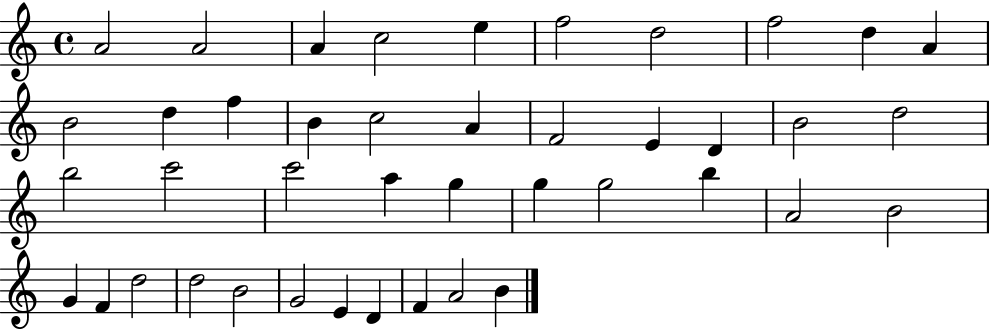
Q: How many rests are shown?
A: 0